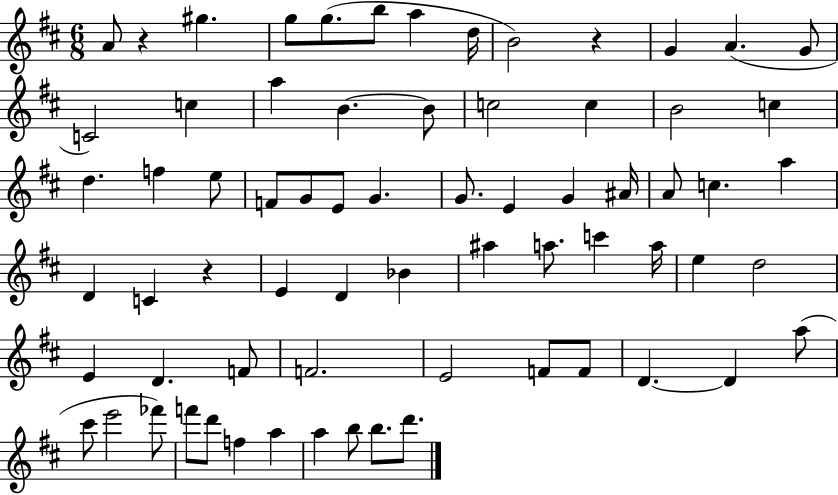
A4/e R/q G#5/q. G5/e G5/e. B5/e A5/q D5/s B4/h R/q G4/q A4/q. G4/e C4/h C5/q A5/q B4/q. B4/e C5/h C5/q B4/h C5/q D5/q. F5/q E5/e F4/e G4/e E4/e G4/q. G4/e. E4/q G4/q A#4/s A4/e C5/q. A5/q D4/q C4/q R/q E4/q D4/q Bb4/q A#5/q A5/e. C6/q A5/s E5/q D5/h E4/q D4/q. F4/e F4/h. E4/h F4/e F4/e D4/q. D4/q A5/e C#6/e E6/h Fb6/e F6/e D6/e F5/q A5/q A5/q B5/e B5/e. D6/e.